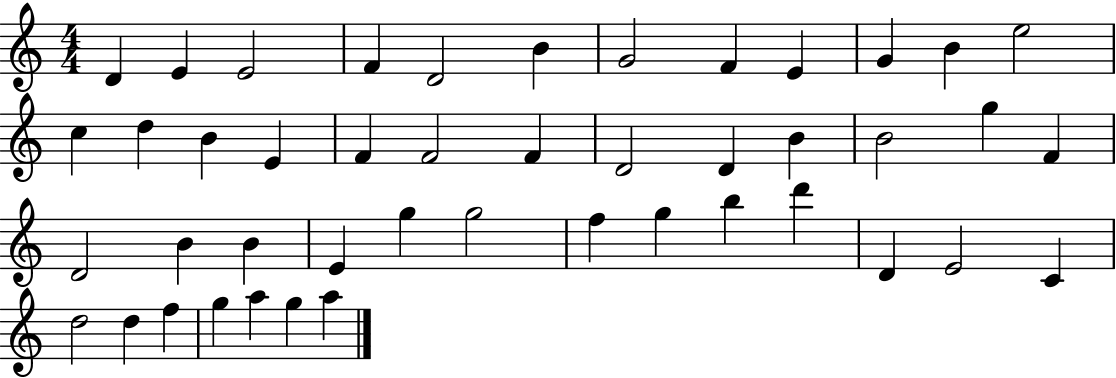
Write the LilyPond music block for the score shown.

{
  \clef treble
  \numericTimeSignature
  \time 4/4
  \key c \major
  d'4 e'4 e'2 | f'4 d'2 b'4 | g'2 f'4 e'4 | g'4 b'4 e''2 | \break c''4 d''4 b'4 e'4 | f'4 f'2 f'4 | d'2 d'4 b'4 | b'2 g''4 f'4 | \break d'2 b'4 b'4 | e'4 g''4 g''2 | f''4 g''4 b''4 d'''4 | d'4 e'2 c'4 | \break d''2 d''4 f''4 | g''4 a''4 g''4 a''4 | \bar "|."
}